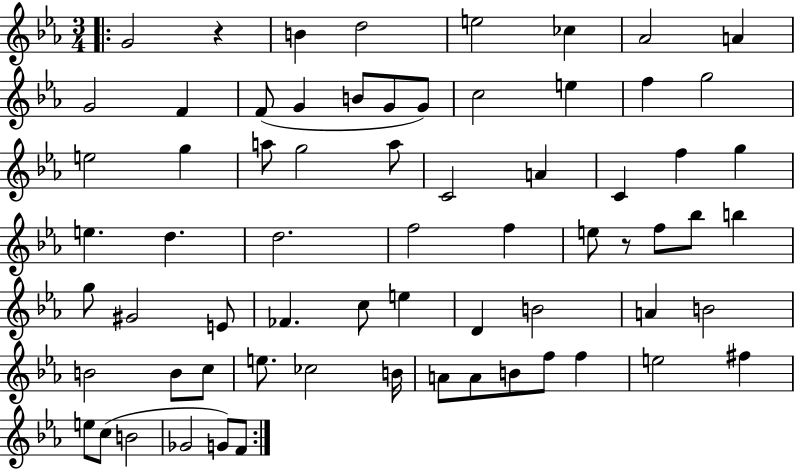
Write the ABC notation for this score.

X:1
T:
M:3/4
L:1/8
K:Eb
|: G4 z2 | =B2 d4 | =e4 _c2 | A4 =A2 |
G4 F2 | (F G2 =B G G) | c4 =e2 | f2 g4 |
=e4 g2 | =a g4 =a | C4 =A2 | C2 f2 g2 |
=e3 d3 | d6 | f4 f2 | =e z f b =b2 |
g ^G4 =E | _F3 c =e2 | D2 =B4 | =A2 =B4 |
=B4 =B c | =e3/2 _c4 =B/2 | =A =A =B f f2 | =e4 ^f2 |
=e (c =B4 | _G4 =G) F :|